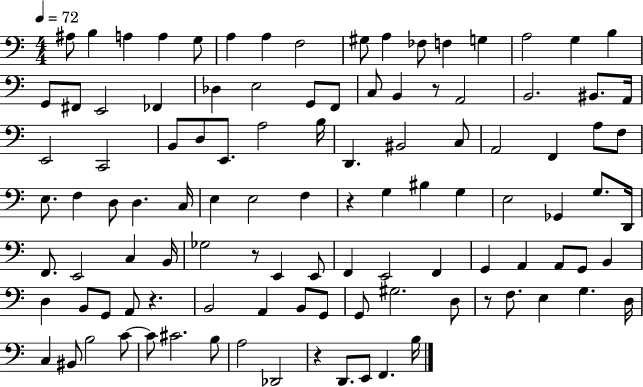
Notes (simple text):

A#3/e B3/q A3/q A3/q G3/e A3/q A3/q F3/h G#3/e A3/q Fb3/e F3/q G3/q A3/h G3/q B3/q G2/e F#2/e E2/h Fb2/q Db3/q E3/h G2/e F2/e C3/e B2/q R/e A2/h B2/h. B#2/e. A2/s E2/h C2/h B2/e D3/e E2/e. A3/h B3/s D2/q. B#2/h C3/e A2/h F2/q A3/e F3/e E3/e. F3/q D3/e D3/q. C3/s E3/q E3/h F3/q R/q G3/q B#3/q G3/q E3/h Gb2/q G3/e. D2/s F2/e. E2/h C3/q B2/s Gb3/h R/e E2/q E2/e F2/q E2/h F2/q G2/q A2/q A2/e G2/e B2/q D3/q B2/e G2/e A2/e R/q. B2/h A2/q B2/e G2/e G2/e G#3/h. D3/e R/e F3/e. E3/q G3/q. D3/s C3/q B#2/e B3/h C4/e C4/e C#4/h. B3/e A3/h Db2/h R/q D2/e. E2/e F2/q. B3/s